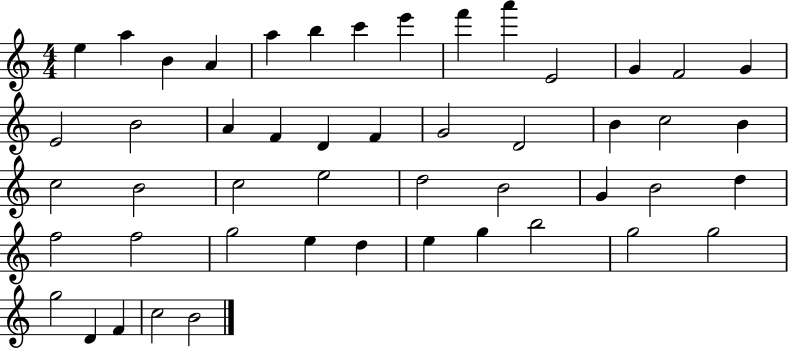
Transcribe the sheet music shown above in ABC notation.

X:1
T:
M:4/4
L:1/8
K:C
e2 a2 B2 A2 | a2 b2 c'2 e'2 | f'2 a'2 E4 | G2 F4 G2 |
E4 B4 | A2 F2 D2 F2 | G4 D4 | B2 c4 B2 |
c4 B4 | c4 e4 | d4 B4 | G2 B4 d2 |
f4 f4 | g4 e2 d2 | e2 g2 b4 | g4 g4 |
g4 D2 F2 | c4 B4 |]